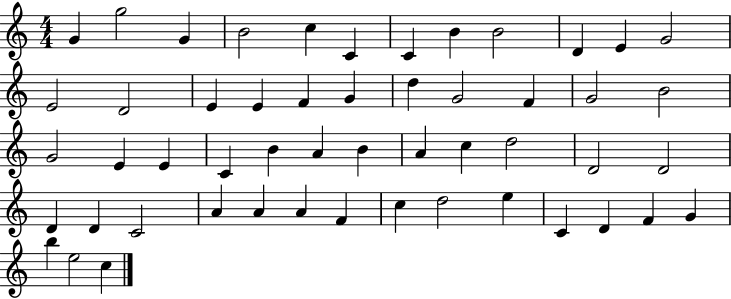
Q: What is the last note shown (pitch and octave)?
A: C5